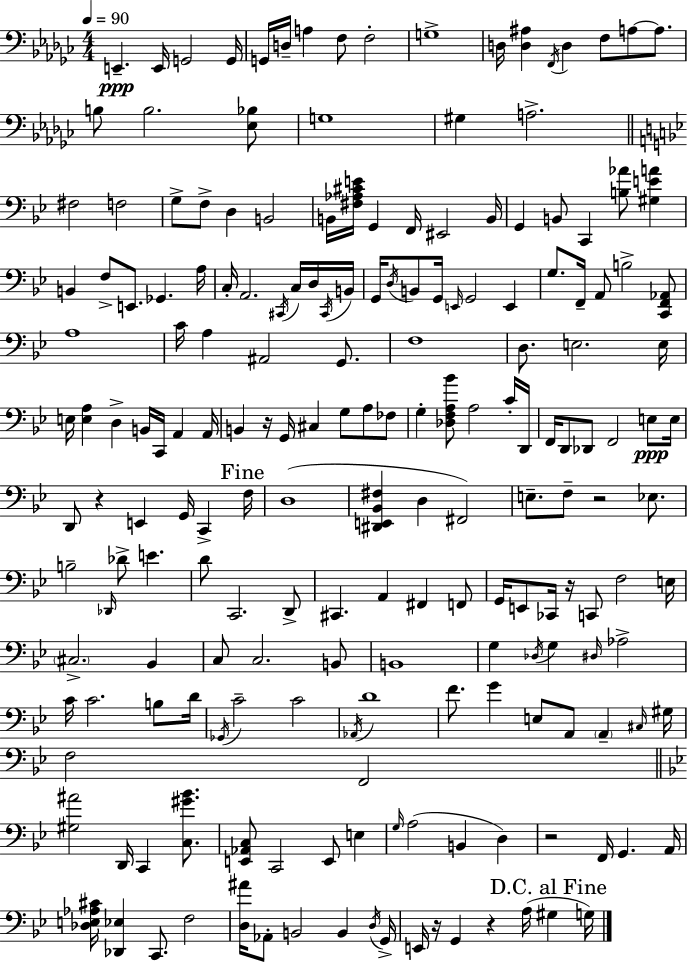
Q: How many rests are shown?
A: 7